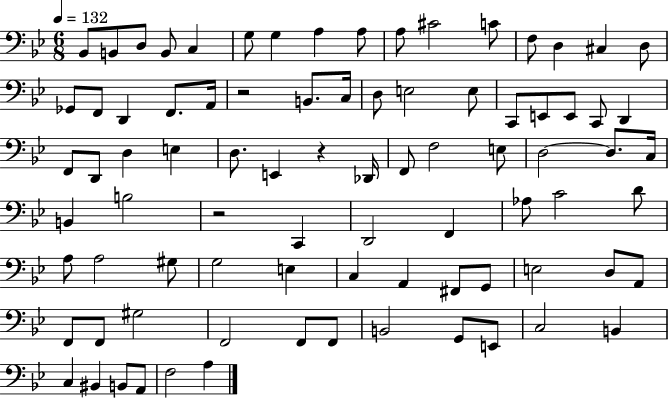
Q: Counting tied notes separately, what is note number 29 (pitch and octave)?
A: E2